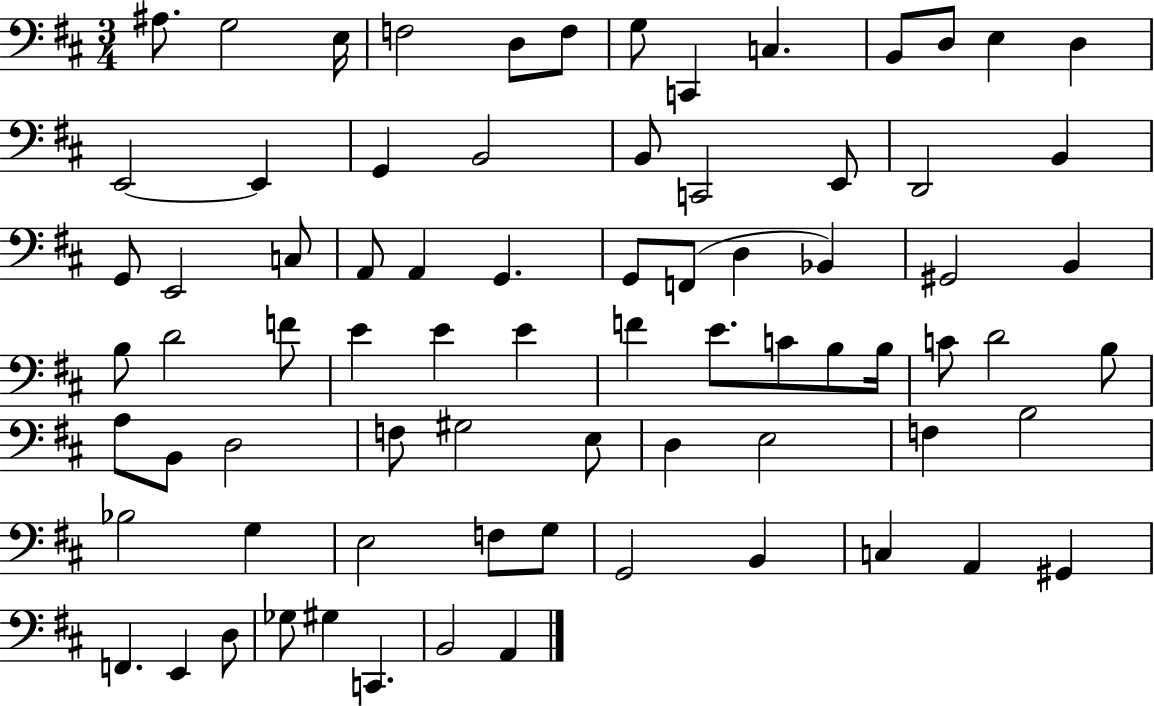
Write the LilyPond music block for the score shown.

{
  \clef bass
  \numericTimeSignature
  \time 3/4
  \key d \major
  ais8. g2 e16 | f2 d8 f8 | g8 c,4 c4. | b,8 d8 e4 d4 | \break e,2~ e,4 | g,4 b,2 | b,8 c,2 e,8 | d,2 b,4 | \break g,8 e,2 c8 | a,8 a,4 g,4. | g,8 f,8( d4 bes,4) | gis,2 b,4 | \break b8 d'2 f'8 | e'4 e'4 e'4 | f'4 e'8. c'8 b8 b16 | c'8 d'2 b8 | \break a8 b,8 d2 | f8 gis2 e8 | d4 e2 | f4 b2 | \break bes2 g4 | e2 f8 g8 | g,2 b,4 | c4 a,4 gis,4 | \break f,4. e,4 d8 | ges8 gis4 c,4. | b,2 a,4 | \bar "|."
}